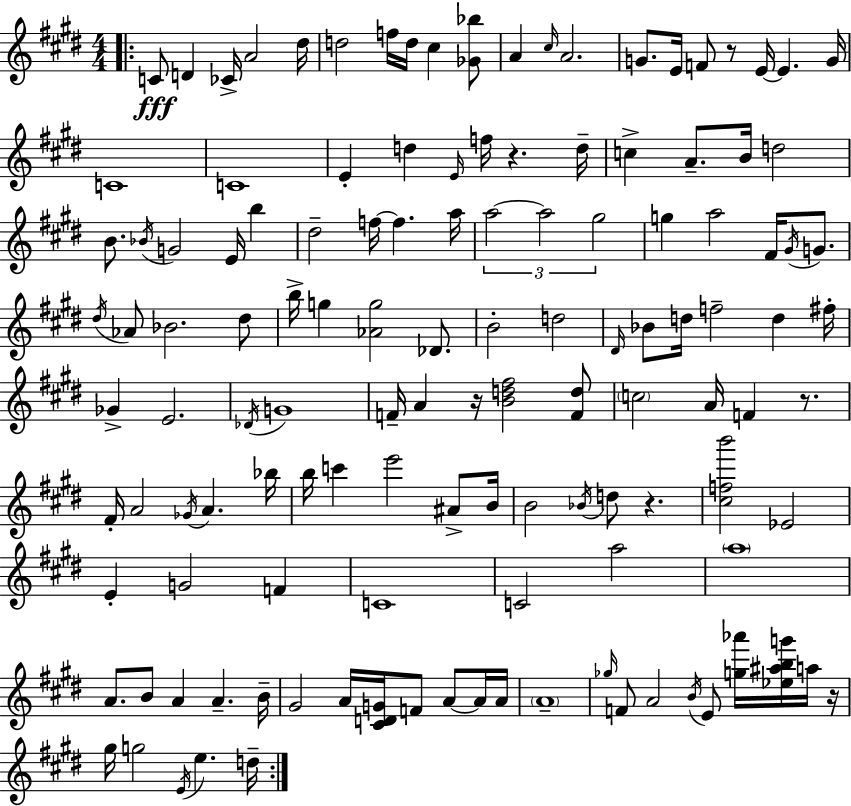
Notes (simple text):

C4/e D4/q Cb4/s A4/h D#5/s D5/h F5/s D5/s C#5/q [Gb4,Bb5]/e A4/q {C#5/s} A4/h. G4/e. E4/s F4/e R/e E4/s E4/q. G4/s C4/w C4/w E4/q D5/q {E4/s} F5/s R/q. D5/s C5/q A4/e. B4/s D5/h B4/e. {Bb4/s} G4/h E4/s B5/q D#5/h F5/s F5/q. A5/s 3(A5/h A5/h G#5/h) G5/q A5/h F#4/s {G#4/s} G4/e. {D#5/s} Ab4/e Bb4/h. D#5/e B5/s G5/q [Ab4,G5]/h Db4/e. B4/h D5/h {D#4/s} Bb4/e D5/s F5/h D5/q F#5/s Gb4/q E4/h. {Db4/s} G4/w F4/s A4/q R/s [B4,D5,F#5]/h [F4,D5]/e C5/h A4/s F4/q R/e. F#4/s A4/h {Gb4/s} A4/q. Bb5/s B5/s C6/q E6/h A#4/e B4/s B4/h {Bb4/s} D5/e R/q. [C#5,F5,B6]/h Eb4/h E4/q G4/h F4/q C4/w C4/h A5/h A5/w A4/e. B4/e A4/q A4/q. B4/s G#4/h A4/s [C#4,D4,G4]/s F4/e A4/e A4/s A4/s A4/w {Gb5/s} F4/e A4/h {B4/s} E4/e [G5,Ab6]/s [Eb5,A#5,B5,G6]/s A5/s R/s G#5/s G5/h {E4/s} E5/q. D5/s